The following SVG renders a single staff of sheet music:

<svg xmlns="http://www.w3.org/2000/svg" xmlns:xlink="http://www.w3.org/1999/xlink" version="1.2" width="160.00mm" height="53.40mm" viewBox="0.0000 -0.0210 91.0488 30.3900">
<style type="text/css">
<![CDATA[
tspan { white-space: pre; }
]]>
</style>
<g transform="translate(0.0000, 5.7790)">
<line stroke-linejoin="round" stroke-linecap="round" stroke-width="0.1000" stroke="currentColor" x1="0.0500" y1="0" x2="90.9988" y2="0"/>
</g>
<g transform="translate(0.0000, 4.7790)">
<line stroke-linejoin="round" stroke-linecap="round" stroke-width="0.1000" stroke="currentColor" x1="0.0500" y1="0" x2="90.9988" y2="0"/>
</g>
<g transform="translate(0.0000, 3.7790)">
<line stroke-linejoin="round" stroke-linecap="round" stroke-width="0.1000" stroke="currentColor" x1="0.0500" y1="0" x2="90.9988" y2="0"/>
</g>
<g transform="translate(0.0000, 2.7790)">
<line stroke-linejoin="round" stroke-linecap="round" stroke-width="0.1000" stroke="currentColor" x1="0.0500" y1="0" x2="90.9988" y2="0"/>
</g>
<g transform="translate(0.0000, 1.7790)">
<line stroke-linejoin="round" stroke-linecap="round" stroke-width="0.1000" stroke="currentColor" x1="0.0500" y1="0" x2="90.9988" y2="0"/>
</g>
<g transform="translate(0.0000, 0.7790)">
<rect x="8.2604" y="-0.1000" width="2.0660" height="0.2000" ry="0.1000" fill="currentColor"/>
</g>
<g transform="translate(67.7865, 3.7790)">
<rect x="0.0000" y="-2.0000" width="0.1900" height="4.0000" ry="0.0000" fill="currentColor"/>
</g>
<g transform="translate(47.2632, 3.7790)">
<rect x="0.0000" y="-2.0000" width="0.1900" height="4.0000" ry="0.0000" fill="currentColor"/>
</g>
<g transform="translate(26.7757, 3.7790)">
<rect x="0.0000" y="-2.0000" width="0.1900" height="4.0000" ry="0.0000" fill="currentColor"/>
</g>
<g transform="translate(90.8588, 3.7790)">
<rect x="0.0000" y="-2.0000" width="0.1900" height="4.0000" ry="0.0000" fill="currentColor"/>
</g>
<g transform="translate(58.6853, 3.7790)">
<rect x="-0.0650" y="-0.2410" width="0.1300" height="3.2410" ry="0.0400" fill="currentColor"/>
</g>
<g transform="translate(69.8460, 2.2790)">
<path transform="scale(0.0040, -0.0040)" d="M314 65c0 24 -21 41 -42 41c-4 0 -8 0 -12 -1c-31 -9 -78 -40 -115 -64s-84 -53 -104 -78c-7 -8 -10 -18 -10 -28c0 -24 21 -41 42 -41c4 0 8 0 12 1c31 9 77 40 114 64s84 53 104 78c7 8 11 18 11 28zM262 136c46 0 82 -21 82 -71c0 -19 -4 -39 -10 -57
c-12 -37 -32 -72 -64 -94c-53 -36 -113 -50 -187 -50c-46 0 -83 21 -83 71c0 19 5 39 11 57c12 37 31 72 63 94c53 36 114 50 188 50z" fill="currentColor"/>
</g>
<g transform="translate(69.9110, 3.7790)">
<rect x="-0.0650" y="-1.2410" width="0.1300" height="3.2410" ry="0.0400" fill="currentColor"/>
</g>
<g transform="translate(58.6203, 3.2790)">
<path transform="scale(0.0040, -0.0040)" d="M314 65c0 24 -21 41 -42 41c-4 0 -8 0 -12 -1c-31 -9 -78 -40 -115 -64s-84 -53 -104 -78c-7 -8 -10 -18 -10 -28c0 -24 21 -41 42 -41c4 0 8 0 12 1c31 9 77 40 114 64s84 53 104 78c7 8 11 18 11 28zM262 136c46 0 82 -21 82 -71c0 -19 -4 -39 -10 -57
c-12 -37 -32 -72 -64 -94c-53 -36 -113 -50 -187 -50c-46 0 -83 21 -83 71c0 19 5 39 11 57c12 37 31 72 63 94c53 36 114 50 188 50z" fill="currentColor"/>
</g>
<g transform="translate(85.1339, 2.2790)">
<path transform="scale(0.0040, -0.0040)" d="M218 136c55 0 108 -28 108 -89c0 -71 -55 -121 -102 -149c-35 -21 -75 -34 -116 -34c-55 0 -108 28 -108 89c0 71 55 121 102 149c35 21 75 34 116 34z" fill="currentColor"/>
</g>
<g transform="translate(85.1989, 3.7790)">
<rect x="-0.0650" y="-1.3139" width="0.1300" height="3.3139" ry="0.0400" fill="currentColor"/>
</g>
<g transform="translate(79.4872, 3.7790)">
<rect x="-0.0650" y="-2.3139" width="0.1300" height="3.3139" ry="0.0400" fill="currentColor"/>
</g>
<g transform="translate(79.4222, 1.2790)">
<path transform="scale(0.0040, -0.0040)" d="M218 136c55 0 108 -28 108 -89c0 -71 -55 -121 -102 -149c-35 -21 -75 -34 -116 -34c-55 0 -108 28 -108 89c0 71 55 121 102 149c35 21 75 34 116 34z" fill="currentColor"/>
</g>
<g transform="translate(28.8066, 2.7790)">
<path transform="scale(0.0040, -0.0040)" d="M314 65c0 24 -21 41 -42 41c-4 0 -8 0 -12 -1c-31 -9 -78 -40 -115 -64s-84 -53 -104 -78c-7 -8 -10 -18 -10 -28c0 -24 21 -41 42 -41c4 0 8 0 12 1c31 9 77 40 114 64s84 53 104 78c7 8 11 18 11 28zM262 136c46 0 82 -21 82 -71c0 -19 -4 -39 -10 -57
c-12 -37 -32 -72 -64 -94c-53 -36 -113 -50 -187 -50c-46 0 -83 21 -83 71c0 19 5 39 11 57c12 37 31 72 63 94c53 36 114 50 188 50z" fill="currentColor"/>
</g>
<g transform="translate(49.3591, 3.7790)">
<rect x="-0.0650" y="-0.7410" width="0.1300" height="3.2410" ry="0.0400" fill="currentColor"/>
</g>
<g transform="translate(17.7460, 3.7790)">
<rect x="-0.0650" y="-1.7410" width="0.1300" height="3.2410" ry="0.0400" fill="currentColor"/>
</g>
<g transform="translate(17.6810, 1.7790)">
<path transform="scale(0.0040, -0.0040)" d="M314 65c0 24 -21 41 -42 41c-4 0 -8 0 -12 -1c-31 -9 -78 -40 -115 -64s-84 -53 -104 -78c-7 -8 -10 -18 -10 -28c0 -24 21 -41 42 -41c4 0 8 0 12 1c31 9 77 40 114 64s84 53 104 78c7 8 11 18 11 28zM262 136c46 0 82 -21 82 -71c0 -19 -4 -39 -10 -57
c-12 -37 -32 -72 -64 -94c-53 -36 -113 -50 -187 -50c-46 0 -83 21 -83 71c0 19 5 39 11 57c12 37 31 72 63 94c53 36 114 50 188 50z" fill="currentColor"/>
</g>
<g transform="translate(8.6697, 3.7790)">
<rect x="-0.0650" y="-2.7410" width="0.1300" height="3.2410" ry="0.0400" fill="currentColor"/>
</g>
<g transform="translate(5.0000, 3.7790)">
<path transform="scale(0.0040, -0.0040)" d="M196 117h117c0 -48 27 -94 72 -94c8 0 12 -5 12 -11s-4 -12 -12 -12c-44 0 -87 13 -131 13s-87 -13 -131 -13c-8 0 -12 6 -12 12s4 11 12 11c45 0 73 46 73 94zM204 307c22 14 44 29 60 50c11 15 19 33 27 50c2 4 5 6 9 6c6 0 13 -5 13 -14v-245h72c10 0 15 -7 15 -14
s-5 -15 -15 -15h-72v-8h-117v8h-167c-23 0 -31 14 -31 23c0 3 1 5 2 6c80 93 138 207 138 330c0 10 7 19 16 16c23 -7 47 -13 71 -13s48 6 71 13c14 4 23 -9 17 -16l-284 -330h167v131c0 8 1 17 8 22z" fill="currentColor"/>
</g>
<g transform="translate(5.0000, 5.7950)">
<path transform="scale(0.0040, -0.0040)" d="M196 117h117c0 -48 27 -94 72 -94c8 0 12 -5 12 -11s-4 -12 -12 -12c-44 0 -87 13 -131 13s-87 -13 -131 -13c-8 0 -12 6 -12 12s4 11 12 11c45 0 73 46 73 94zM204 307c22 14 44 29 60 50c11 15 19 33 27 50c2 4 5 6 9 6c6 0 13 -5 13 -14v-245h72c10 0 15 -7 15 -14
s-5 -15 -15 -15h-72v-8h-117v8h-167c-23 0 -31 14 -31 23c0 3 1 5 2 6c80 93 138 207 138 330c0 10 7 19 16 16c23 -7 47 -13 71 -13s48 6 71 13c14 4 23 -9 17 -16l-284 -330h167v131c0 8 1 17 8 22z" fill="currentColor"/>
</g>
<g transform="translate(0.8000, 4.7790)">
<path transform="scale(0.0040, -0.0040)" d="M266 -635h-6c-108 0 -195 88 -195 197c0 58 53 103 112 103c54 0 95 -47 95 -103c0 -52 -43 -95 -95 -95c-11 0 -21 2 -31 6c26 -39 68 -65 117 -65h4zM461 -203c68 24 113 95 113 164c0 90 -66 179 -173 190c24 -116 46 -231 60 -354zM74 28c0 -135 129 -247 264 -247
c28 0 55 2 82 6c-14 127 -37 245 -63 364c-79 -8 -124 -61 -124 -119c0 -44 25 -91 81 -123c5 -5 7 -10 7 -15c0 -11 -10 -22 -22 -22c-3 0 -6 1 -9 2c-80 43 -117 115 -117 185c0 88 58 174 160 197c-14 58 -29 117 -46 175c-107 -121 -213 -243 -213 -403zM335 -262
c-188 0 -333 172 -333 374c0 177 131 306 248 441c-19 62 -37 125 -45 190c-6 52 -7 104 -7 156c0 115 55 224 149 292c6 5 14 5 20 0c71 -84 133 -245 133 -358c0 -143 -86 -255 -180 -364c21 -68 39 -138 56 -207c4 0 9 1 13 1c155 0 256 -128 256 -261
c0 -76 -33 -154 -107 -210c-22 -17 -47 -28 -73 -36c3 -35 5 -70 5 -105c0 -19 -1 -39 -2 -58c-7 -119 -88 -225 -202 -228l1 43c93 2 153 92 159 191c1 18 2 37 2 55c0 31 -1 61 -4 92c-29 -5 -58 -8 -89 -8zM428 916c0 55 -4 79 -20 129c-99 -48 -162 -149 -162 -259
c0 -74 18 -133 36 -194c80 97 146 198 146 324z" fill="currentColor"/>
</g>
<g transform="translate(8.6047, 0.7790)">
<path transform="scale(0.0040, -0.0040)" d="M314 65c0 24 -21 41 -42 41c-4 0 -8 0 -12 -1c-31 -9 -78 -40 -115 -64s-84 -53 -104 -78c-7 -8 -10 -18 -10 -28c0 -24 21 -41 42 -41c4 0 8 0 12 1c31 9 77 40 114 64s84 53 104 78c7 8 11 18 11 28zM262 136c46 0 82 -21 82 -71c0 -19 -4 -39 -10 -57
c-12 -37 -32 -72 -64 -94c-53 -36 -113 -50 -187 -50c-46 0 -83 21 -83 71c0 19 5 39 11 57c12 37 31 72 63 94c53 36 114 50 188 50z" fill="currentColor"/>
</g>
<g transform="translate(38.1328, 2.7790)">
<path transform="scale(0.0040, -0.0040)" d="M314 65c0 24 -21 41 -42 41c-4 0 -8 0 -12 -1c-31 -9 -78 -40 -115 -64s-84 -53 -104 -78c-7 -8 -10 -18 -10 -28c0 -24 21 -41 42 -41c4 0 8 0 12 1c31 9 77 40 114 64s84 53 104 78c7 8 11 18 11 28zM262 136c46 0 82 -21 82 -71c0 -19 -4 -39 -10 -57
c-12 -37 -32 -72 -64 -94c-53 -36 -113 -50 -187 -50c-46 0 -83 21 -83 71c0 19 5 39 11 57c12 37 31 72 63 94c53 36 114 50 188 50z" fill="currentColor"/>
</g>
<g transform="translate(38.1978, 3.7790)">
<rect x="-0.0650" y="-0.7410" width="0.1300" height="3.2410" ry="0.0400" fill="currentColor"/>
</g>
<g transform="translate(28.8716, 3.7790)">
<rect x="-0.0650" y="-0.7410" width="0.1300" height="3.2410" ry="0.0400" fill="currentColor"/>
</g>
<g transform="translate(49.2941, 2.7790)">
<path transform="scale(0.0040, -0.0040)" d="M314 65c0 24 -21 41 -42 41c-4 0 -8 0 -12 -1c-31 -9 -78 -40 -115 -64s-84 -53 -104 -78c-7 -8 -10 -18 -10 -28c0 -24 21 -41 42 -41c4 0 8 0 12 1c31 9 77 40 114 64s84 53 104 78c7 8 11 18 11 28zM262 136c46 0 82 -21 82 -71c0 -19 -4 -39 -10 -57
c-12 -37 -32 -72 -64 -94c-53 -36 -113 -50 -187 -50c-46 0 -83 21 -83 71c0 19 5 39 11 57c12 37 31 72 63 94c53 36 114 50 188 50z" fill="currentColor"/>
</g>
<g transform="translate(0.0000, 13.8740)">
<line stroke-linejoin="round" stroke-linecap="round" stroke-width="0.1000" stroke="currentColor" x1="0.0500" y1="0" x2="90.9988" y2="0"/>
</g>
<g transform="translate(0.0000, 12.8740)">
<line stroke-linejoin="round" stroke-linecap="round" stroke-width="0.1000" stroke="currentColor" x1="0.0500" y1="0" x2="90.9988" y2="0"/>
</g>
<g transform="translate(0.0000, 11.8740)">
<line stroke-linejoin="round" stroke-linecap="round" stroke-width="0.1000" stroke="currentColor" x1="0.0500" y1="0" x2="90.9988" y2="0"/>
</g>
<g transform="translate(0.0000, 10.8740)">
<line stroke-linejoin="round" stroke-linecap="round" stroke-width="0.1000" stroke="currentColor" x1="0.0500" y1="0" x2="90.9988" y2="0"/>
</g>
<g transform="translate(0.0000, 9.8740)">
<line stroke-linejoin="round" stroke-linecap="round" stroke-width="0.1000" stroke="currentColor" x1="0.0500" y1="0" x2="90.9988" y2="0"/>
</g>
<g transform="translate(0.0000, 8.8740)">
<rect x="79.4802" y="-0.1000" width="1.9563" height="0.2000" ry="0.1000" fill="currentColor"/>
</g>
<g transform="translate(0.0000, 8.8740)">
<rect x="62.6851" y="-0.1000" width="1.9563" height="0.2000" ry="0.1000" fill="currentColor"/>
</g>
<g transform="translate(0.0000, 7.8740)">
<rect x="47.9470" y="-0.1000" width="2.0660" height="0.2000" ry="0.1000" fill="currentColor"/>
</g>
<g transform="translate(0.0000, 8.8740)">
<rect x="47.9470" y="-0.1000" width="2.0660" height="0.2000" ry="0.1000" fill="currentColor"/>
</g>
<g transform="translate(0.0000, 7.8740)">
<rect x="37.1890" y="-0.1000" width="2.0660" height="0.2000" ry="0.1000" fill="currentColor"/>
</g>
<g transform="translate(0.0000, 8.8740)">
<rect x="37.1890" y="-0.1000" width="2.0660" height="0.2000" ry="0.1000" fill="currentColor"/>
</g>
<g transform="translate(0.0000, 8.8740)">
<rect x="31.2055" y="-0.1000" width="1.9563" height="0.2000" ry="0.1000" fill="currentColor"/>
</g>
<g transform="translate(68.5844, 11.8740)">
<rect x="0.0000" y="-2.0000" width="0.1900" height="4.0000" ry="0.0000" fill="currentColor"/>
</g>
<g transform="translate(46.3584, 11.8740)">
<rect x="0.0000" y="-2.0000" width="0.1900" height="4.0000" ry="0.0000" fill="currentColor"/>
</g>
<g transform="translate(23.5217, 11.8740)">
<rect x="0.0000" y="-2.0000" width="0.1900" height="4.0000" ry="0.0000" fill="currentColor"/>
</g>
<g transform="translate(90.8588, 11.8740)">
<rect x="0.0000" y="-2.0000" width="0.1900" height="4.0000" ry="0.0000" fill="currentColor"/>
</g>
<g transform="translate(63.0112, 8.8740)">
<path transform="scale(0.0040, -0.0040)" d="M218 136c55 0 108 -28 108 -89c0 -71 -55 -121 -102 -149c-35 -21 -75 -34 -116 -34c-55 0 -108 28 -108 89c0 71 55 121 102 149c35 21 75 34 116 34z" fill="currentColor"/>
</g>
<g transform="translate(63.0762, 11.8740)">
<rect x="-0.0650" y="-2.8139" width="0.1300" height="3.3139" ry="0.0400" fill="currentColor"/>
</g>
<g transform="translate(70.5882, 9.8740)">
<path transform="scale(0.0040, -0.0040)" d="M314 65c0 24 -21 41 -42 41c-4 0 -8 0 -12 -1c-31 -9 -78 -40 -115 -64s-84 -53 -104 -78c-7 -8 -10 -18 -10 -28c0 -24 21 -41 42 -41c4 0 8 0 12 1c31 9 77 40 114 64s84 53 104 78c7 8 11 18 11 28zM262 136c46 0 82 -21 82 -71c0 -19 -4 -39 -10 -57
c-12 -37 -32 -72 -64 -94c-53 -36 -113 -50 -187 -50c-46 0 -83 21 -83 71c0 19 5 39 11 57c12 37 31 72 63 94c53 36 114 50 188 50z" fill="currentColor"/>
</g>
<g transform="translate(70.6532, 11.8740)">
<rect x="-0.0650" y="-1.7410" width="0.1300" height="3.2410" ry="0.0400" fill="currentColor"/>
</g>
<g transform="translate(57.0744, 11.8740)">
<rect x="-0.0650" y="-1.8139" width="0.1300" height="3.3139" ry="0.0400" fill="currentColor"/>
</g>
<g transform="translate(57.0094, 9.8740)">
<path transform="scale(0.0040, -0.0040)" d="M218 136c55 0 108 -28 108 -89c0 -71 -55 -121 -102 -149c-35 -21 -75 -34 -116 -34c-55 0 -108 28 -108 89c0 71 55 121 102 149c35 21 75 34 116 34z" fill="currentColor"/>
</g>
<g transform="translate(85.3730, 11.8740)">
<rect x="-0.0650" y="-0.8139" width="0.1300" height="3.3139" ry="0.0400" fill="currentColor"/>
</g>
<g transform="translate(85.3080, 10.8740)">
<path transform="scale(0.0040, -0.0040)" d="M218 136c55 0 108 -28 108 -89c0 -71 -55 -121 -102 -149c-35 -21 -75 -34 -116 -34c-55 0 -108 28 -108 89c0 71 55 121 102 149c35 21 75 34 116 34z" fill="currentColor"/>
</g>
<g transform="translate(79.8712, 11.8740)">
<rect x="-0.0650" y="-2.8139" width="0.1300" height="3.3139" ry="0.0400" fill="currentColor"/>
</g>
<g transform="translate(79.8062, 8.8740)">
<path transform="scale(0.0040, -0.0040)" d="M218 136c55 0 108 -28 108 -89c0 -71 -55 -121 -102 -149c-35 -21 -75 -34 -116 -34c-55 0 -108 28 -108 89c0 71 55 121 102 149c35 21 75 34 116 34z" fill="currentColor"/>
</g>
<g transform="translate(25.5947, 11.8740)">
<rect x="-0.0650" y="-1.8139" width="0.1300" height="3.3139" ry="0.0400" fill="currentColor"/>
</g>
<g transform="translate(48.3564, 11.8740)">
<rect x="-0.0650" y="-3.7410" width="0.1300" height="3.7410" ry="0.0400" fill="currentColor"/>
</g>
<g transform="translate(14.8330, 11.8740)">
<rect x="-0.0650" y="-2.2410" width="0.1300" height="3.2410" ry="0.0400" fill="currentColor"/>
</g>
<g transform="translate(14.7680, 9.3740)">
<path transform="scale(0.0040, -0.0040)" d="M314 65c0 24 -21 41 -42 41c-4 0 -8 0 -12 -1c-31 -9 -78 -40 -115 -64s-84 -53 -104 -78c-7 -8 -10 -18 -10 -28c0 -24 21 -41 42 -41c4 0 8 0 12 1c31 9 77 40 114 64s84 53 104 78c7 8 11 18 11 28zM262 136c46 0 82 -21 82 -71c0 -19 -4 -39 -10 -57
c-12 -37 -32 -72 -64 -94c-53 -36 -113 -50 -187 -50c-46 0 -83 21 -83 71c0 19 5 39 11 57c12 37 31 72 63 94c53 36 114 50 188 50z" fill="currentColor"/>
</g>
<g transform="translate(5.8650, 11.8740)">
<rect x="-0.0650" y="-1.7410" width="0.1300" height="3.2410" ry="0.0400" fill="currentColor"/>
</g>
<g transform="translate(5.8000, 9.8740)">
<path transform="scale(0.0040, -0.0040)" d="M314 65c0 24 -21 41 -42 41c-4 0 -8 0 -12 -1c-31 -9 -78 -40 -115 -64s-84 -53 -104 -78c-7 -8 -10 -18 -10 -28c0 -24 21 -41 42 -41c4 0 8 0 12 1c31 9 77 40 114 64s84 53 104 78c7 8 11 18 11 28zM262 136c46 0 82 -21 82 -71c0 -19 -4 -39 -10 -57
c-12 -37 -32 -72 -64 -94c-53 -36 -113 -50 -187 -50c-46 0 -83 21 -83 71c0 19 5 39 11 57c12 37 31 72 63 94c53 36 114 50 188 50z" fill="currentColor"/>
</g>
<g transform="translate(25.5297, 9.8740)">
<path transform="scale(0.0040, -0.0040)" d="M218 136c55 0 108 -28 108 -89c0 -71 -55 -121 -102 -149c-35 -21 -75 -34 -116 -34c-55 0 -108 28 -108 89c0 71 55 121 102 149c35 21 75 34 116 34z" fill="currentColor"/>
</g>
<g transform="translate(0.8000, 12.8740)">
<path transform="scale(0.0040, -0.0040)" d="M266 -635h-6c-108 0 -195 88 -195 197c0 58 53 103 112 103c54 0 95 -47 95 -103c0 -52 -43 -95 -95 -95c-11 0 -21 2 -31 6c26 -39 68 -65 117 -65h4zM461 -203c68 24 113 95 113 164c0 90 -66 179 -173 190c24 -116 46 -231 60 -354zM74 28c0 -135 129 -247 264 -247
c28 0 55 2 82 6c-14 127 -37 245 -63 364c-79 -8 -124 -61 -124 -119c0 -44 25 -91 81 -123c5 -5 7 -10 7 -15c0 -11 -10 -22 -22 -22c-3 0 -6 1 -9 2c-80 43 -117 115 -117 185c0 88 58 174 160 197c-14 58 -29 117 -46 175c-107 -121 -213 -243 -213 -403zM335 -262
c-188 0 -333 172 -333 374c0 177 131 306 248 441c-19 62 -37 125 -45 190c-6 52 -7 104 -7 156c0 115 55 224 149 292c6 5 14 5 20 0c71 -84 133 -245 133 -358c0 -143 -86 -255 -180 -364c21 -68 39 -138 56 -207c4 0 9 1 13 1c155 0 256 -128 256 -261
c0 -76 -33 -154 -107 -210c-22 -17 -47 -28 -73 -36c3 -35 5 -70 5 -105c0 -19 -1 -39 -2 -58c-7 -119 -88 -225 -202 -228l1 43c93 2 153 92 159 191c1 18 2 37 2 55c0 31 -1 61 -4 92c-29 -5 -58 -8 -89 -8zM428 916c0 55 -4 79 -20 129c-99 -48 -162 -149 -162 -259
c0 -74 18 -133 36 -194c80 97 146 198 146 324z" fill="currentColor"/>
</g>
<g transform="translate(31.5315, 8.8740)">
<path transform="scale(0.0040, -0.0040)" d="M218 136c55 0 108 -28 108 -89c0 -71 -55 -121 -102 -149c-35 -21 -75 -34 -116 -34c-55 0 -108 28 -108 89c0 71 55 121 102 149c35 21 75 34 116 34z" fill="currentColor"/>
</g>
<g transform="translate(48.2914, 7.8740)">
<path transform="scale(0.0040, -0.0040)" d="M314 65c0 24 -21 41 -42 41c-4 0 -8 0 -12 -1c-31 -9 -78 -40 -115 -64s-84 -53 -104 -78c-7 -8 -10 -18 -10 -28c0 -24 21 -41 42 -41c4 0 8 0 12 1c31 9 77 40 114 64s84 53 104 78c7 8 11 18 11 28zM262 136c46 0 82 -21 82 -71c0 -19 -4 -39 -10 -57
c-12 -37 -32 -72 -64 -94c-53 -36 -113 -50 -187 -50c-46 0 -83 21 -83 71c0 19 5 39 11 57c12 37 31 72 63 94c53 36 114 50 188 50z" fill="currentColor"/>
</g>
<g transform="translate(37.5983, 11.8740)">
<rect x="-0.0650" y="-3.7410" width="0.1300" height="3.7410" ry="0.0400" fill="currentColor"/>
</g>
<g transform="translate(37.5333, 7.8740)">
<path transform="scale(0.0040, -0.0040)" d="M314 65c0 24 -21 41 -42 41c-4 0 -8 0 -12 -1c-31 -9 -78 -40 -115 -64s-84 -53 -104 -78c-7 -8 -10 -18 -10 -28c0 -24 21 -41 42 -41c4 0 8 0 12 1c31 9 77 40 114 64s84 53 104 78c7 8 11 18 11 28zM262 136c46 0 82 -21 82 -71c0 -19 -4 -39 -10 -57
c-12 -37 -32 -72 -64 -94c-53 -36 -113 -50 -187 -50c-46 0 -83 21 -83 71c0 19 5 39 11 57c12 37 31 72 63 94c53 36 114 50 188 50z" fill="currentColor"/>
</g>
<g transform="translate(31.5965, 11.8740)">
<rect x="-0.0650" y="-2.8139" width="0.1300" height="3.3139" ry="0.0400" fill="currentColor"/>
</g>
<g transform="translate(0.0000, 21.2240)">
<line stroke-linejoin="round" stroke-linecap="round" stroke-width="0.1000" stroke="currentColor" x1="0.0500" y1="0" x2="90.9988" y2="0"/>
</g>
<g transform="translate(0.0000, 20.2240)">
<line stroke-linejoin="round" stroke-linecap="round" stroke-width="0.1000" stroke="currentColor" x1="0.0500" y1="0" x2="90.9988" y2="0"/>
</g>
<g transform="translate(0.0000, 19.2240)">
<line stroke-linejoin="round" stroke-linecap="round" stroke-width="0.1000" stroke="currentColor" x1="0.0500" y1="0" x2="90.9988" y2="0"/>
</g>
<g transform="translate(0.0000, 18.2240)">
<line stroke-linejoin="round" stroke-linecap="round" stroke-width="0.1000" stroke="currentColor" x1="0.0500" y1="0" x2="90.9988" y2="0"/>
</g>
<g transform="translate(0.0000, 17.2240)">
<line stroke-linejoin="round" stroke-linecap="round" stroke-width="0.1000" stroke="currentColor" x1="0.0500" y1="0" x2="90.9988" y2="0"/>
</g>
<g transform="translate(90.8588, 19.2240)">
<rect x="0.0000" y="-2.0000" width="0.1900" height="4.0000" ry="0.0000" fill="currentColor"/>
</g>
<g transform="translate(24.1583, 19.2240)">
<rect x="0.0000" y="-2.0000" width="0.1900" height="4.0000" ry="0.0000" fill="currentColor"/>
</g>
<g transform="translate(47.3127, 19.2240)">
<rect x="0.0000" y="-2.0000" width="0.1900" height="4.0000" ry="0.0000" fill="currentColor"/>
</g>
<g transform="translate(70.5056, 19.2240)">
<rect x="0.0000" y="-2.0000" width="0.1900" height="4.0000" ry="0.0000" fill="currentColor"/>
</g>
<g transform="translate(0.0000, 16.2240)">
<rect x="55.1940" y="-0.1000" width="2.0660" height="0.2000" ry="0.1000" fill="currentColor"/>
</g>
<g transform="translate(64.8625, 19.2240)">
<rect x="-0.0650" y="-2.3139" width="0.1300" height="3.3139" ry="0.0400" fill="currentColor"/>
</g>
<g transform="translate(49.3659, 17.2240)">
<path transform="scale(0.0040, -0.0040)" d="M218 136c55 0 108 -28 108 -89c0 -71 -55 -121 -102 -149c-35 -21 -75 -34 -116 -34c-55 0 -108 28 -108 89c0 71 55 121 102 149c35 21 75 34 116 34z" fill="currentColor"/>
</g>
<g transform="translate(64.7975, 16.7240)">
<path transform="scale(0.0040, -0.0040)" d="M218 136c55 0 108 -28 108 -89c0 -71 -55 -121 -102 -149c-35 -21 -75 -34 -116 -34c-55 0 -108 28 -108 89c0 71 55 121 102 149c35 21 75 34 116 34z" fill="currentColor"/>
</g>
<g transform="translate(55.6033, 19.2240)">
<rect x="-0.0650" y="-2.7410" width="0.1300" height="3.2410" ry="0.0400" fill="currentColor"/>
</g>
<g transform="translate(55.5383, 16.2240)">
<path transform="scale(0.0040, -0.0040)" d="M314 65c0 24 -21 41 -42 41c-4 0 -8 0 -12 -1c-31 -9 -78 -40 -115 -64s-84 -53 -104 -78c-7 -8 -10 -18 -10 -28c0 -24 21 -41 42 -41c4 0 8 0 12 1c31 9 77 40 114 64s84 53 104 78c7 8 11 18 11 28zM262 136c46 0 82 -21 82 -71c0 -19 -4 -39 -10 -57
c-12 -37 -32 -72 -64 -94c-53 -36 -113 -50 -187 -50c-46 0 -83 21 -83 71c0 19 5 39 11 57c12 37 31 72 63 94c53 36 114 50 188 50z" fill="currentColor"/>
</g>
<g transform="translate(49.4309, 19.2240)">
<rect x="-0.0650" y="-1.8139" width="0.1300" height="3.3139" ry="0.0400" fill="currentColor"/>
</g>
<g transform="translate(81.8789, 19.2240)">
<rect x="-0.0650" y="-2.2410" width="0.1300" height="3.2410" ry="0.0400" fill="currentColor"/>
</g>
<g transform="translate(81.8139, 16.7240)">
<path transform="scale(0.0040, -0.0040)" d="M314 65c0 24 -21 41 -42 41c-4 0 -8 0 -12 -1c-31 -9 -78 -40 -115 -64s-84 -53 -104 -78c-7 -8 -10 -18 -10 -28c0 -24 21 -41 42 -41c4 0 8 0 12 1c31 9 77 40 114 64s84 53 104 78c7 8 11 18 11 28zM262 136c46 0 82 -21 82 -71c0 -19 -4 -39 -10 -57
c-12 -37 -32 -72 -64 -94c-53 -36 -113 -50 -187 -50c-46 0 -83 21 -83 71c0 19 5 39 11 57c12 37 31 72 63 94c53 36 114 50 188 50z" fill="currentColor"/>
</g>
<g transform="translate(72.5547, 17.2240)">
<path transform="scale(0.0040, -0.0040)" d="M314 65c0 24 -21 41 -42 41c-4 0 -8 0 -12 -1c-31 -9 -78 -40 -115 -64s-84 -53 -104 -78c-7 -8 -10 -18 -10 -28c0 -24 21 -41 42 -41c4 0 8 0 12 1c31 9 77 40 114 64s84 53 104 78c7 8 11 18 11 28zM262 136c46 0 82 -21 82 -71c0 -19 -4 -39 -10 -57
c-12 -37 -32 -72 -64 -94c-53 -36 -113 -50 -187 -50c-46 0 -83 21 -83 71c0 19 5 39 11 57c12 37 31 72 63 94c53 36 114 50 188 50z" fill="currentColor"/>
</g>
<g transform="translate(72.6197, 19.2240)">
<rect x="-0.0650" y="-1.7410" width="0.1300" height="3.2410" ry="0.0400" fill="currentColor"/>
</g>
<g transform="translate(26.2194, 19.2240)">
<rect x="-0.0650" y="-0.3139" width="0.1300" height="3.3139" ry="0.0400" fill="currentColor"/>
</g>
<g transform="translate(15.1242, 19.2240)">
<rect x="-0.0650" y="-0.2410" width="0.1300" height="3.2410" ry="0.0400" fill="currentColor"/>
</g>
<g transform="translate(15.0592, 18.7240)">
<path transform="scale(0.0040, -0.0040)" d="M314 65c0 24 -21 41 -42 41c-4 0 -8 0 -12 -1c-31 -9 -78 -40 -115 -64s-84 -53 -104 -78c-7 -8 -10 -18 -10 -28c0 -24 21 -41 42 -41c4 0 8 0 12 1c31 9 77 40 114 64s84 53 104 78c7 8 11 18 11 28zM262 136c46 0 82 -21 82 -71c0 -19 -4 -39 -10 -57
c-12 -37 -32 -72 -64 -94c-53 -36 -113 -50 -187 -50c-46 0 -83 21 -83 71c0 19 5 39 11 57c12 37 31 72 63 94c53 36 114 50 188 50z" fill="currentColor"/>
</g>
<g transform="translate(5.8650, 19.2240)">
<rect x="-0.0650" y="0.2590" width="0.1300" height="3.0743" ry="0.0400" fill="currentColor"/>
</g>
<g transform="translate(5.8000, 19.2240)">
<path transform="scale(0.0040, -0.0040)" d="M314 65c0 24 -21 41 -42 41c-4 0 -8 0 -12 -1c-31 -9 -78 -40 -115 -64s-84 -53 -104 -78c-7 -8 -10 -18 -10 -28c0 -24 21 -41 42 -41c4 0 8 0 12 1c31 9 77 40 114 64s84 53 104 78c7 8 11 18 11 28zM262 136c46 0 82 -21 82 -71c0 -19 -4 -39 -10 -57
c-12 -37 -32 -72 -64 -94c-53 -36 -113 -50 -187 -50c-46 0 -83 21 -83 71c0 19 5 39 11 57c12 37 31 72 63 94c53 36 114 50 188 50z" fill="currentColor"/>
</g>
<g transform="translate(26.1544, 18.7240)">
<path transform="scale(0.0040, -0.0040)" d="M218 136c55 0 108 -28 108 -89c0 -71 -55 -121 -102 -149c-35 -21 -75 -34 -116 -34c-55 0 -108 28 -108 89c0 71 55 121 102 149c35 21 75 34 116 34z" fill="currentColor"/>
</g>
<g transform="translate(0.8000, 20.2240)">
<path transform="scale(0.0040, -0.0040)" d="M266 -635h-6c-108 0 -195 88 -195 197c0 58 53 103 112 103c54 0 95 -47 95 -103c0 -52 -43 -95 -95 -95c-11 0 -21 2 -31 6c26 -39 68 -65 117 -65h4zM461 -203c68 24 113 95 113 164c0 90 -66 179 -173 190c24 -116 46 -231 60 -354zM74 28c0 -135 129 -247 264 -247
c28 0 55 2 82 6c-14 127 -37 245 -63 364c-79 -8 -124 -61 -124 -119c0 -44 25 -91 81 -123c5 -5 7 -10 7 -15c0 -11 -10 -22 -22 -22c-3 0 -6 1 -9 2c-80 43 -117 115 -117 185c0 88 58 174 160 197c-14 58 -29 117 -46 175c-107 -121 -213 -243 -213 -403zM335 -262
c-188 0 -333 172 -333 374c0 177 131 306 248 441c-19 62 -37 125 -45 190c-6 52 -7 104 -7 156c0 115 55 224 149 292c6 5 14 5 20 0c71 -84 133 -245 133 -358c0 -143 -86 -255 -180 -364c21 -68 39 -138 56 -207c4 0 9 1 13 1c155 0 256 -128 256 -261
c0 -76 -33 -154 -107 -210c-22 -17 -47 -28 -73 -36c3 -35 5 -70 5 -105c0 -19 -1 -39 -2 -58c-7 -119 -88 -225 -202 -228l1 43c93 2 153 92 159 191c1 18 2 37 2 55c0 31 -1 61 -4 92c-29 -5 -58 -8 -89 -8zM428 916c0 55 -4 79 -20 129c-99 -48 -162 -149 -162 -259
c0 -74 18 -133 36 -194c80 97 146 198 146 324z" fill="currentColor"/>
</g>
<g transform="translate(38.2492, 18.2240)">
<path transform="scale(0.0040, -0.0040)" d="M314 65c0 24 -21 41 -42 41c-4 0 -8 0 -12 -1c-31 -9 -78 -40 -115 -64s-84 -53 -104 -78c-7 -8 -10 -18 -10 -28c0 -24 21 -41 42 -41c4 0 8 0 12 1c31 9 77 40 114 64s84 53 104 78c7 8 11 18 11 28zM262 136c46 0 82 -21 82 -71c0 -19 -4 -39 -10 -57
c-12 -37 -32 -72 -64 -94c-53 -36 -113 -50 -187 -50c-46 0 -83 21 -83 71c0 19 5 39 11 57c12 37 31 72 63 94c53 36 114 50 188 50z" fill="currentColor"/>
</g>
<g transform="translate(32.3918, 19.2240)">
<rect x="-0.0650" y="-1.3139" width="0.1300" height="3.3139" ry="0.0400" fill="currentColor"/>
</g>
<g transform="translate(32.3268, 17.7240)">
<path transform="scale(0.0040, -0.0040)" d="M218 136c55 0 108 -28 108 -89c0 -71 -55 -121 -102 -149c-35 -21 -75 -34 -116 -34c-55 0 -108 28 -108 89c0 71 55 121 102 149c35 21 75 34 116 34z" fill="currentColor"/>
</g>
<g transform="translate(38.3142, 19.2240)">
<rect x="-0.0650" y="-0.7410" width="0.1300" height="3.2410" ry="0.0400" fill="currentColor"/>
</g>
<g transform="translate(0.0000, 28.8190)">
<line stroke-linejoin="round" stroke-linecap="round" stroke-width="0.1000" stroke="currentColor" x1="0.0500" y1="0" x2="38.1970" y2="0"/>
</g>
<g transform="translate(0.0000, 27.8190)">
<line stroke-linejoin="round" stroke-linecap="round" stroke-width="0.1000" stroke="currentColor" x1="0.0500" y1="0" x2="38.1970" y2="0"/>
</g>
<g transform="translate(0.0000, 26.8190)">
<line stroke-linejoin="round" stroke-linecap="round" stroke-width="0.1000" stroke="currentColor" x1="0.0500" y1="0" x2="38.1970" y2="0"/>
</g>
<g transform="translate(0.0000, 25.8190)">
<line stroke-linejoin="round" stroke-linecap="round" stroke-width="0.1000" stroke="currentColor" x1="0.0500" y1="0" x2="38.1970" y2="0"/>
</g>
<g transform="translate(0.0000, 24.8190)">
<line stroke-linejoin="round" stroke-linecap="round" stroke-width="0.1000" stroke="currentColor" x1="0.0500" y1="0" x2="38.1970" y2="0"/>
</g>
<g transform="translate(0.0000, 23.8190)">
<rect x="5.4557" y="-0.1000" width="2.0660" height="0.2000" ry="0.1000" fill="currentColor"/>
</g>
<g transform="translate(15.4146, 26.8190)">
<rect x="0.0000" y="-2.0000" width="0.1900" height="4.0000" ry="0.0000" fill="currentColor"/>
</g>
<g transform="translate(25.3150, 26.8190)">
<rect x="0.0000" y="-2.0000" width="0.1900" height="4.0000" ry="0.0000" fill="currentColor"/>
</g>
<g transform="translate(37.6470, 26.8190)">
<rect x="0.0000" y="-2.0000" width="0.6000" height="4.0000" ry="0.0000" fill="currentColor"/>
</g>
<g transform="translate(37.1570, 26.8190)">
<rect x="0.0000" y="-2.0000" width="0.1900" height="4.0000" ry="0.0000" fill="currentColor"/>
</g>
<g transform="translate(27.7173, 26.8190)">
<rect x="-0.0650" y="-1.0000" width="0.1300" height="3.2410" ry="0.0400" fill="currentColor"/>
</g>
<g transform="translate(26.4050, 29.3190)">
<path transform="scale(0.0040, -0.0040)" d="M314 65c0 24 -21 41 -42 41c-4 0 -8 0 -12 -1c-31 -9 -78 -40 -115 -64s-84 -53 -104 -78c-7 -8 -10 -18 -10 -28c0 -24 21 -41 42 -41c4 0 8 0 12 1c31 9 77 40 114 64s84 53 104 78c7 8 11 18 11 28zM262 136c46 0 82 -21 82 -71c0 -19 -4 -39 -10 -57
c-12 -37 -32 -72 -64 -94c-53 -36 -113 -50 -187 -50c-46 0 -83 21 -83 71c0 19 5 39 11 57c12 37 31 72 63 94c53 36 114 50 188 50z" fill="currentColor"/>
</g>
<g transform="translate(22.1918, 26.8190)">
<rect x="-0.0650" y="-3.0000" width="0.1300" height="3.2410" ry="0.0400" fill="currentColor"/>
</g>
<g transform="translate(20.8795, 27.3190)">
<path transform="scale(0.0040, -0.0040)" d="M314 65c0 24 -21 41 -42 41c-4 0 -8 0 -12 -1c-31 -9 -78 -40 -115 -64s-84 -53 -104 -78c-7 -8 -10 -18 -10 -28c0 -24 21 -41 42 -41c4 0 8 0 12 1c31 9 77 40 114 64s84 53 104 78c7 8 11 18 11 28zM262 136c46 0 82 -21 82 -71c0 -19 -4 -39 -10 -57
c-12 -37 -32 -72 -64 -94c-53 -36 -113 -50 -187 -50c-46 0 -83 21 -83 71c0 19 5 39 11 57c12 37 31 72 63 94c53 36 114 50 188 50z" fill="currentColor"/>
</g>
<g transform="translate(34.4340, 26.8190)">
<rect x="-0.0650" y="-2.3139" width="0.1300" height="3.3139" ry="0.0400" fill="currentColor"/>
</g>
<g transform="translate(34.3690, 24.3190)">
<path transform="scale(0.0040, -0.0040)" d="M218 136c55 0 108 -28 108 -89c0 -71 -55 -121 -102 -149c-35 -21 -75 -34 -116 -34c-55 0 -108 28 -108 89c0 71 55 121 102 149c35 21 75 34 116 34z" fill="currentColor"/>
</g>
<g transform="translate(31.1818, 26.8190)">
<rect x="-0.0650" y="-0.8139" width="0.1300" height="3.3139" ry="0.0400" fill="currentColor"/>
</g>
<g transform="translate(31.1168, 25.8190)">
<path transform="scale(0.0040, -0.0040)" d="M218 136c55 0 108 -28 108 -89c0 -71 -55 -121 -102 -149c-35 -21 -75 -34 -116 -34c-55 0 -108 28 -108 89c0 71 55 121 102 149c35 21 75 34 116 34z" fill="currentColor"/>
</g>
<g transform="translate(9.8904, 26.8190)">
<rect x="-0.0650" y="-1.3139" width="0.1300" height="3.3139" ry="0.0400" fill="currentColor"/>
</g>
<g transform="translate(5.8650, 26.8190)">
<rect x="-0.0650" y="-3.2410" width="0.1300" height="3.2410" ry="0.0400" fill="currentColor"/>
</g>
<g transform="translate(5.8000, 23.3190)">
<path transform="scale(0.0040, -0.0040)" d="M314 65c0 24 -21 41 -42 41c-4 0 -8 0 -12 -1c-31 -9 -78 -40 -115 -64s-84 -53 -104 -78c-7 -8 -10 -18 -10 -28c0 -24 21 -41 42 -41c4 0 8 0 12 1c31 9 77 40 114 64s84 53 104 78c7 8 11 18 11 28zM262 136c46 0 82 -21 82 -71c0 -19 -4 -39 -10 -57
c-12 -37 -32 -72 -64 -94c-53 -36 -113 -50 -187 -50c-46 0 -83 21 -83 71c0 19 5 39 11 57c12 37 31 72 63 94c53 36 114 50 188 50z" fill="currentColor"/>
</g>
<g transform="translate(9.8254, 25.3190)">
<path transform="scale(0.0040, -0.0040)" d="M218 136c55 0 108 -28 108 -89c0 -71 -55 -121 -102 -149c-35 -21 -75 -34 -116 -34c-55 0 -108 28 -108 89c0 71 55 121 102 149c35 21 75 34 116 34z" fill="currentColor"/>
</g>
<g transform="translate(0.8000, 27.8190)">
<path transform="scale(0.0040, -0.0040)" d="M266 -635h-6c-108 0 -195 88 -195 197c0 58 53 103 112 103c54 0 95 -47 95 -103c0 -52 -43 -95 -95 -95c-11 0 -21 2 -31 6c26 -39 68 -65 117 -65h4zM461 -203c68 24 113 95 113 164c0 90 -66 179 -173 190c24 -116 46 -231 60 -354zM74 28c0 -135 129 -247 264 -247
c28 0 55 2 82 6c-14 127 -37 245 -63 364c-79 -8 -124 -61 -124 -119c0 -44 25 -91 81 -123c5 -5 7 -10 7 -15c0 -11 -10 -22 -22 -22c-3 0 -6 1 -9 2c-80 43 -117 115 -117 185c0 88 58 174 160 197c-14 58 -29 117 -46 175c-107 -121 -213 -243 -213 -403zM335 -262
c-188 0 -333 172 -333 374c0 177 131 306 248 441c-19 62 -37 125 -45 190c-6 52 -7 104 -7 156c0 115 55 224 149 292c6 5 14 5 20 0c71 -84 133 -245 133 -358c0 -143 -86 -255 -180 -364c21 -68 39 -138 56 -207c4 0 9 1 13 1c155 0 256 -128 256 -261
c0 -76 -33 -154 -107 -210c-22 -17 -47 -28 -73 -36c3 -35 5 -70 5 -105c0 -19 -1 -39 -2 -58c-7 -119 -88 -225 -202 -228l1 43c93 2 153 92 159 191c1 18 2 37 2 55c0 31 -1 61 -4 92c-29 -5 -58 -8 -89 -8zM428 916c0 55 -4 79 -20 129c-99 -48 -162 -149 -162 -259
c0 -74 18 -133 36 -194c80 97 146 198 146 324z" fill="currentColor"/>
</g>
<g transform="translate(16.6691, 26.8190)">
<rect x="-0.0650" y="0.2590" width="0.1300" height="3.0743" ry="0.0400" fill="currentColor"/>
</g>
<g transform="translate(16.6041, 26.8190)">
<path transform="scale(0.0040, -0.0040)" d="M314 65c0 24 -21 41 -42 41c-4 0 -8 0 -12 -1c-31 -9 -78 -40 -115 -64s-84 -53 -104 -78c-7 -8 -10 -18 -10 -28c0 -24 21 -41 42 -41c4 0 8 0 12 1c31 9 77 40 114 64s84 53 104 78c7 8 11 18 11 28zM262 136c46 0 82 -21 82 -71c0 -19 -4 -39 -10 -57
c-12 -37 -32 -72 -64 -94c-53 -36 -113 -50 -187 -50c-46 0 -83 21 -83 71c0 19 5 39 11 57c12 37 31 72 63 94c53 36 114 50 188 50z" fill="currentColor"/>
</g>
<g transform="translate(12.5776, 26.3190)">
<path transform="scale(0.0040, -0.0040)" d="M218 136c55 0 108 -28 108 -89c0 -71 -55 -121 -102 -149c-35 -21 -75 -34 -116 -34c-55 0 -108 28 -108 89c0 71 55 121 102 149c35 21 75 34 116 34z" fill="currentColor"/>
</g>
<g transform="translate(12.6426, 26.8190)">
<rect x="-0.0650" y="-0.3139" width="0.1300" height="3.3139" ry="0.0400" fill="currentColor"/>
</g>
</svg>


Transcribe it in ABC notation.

X:1
T:
M:4/4
L:1/8
K:C
a4 f4 | d4 d4 | d4 c4 | e4 g2 e2 |
f4 g4 | f2 a2 c'4 | c'4 f2 a2 | f4 a2 d2 |
B4 c4 | c2 e2 d4 | f2 a4 g2 | f4 g4 |
b4 e2 c2 | B4 A4 | D4 d2 g2 |]